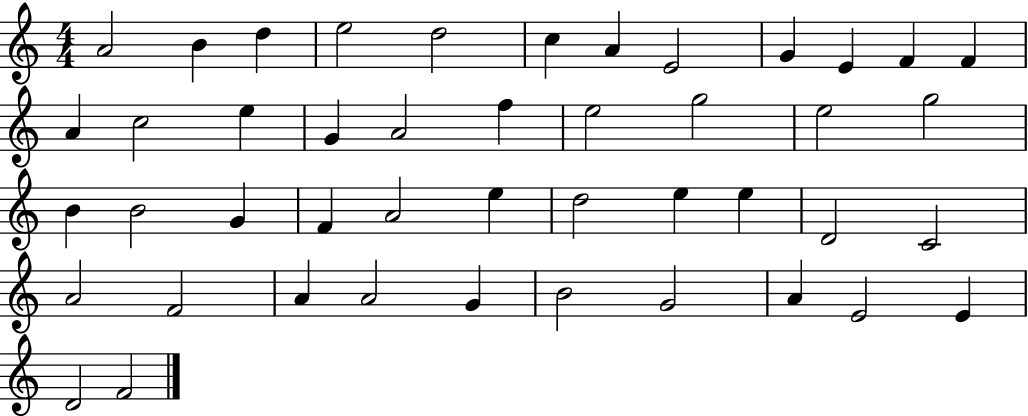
A4/h B4/q D5/q E5/h D5/h C5/q A4/q E4/h G4/q E4/q F4/q F4/q A4/q C5/h E5/q G4/q A4/h F5/q E5/h G5/h E5/h G5/h B4/q B4/h G4/q F4/q A4/h E5/q D5/h E5/q E5/q D4/h C4/h A4/h F4/h A4/q A4/h G4/q B4/h G4/h A4/q E4/h E4/q D4/h F4/h